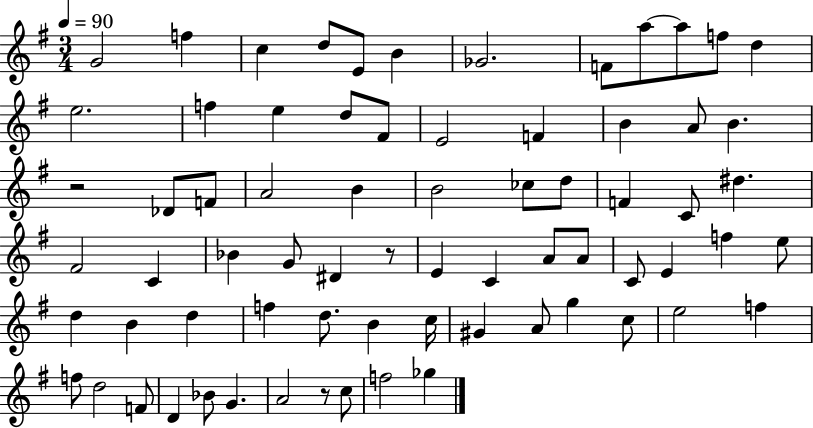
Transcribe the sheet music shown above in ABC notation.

X:1
T:
M:3/4
L:1/8
Q:1/4=90
K:G
G4 =f2 | c2 d E B2 | _G6 | =F a- a =f d2 |
e6 | =f2 e2 d ^F | E4 =F2 | B2 A B3 |
z4 _D =F | A4 B2 | B4 _c d | =F2 C ^d3 |
F4 C2 | _B2 G ^D2 z | E2 C2 A A | C E2 =f2 e |
d2 B2 d2 | =f2 d3/2 B2 c/2 | ^G2 A =g2 c | e4 =f2 |
=f d4 =F | D2 _B G3 | A4 z c | =f4 _g2 |]